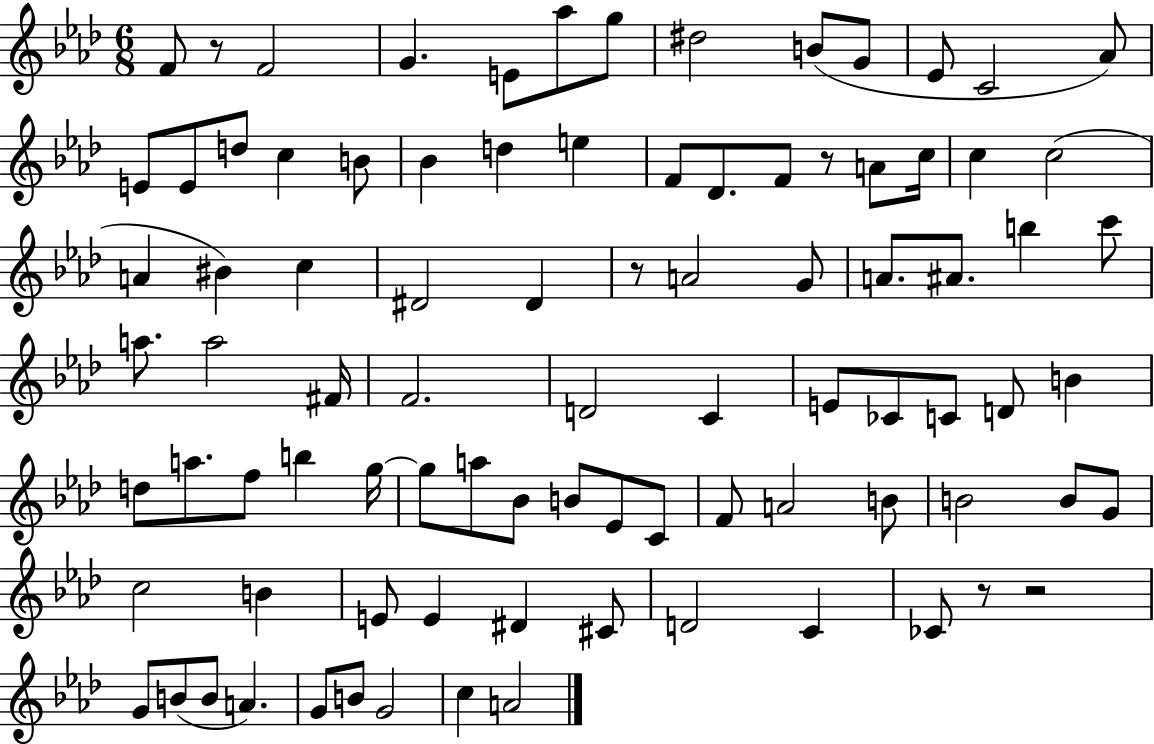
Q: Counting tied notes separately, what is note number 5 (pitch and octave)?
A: Ab5